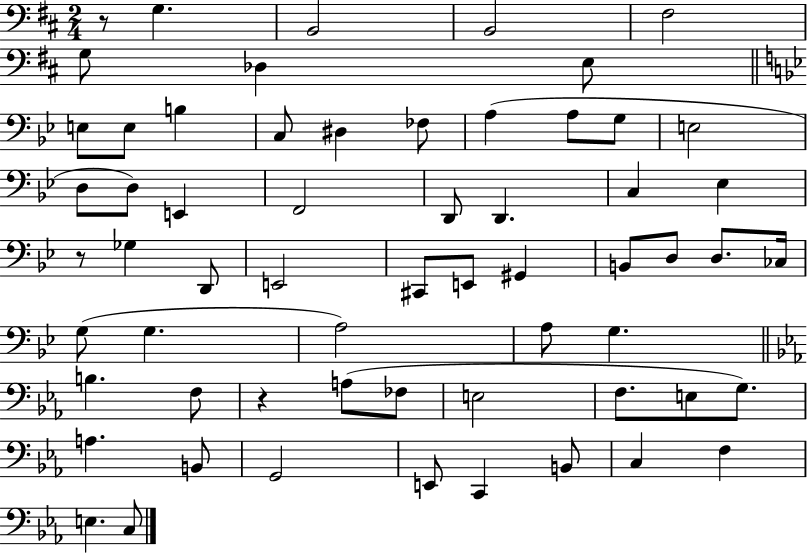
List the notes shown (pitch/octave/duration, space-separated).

R/e G3/q. B2/h B2/h F#3/h G3/e Db3/q E3/e E3/e E3/e B3/q C3/e D#3/q Fb3/e A3/q A3/e G3/e E3/h D3/e D3/e E2/q F2/h D2/e D2/q. C3/q Eb3/q R/e Gb3/q D2/e E2/h C#2/e E2/e G#2/q B2/e D3/e D3/e. Cb3/s G3/e G3/q. A3/h A3/e G3/q. B3/q. F3/e R/q A3/e Fb3/e E3/h F3/e. E3/e G3/e. A3/q. B2/e G2/h E2/e C2/q B2/e C3/q F3/q E3/q. C3/e